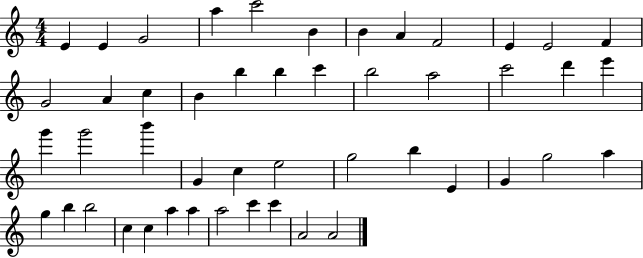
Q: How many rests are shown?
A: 0